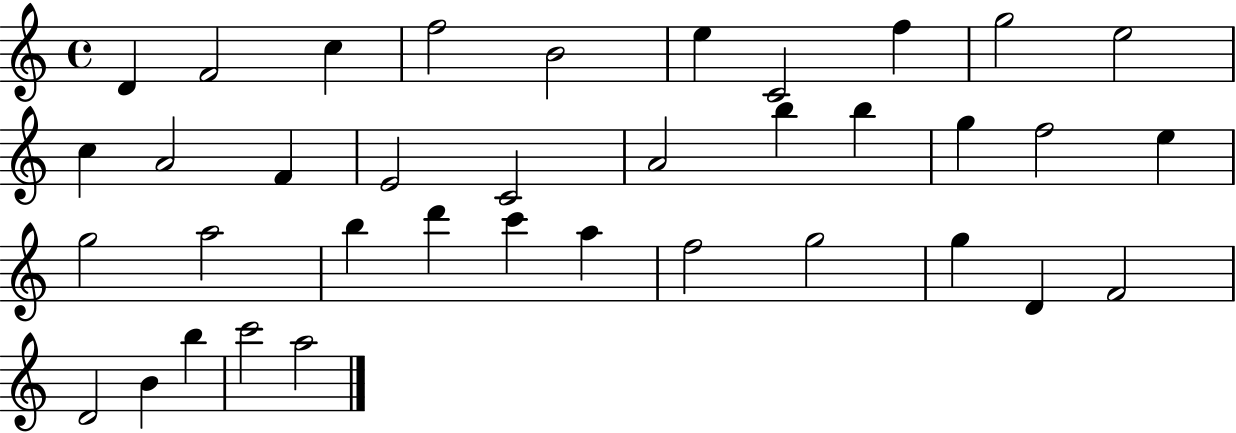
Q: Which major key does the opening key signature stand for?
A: C major